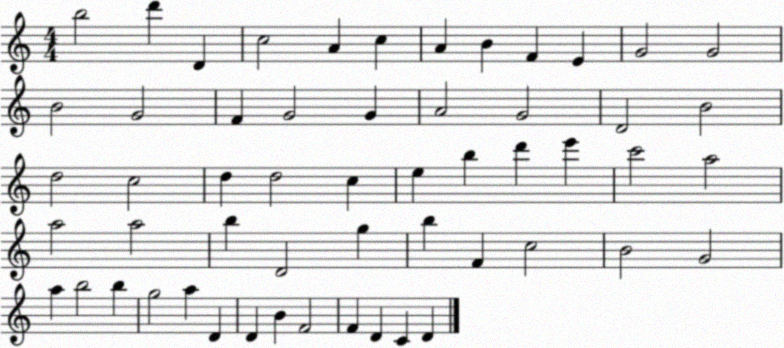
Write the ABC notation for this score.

X:1
T:
M:4/4
L:1/8
K:C
b4 d'2 D2 | c4 A2 c2 | A2 B2 F2 E2 | G4 G4 |
B4 G4 | F2 G4 G2 | A4 G4 | D4 B4 |
d4 c4 | d2 d4 c2 | e2 b2 d'2 e'2 | c'4 a4 |
a4 a4 | b2 D4 g2 | b2 F2 c4 | B4 G4 |
a2 b4 b2 | g4 a2 D2 | D2 B2 F4 | F2 D2 C2 D2 |]